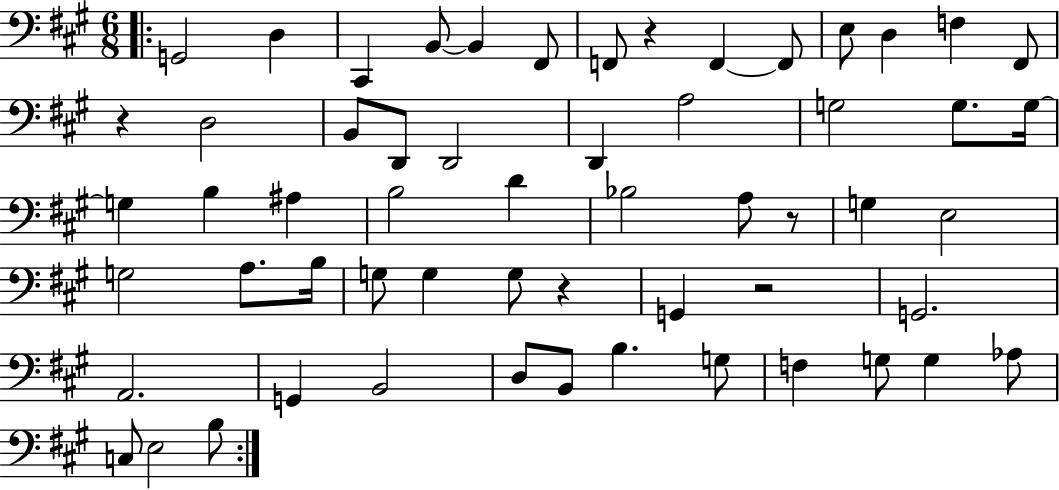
{
  \clef bass
  \numericTimeSignature
  \time 6/8
  \key a \major
  \repeat volta 2 { \bar ".|:" g,2 d4 | cis,4 b,8~ b,4 fis,8 | f,8 r4 f,4~ f,8 | e8 d4 f4 fis,8 | \break r4 d2 | b,8 d,8 d,2 | d,4 a2 | g2 g8. g16~ | \break g4 b4 ais4 | b2 d'4 | bes2 a8 r8 | g4 e2 | \break g2 a8. b16 | g8 g4 g8 r4 | g,4 r2 | g,2. | \break a,2. | g,4 b,2 | d8 b,8 b4. g8 | f4 g8 g4 aes8 | \break c8 e2 b8 | }
}